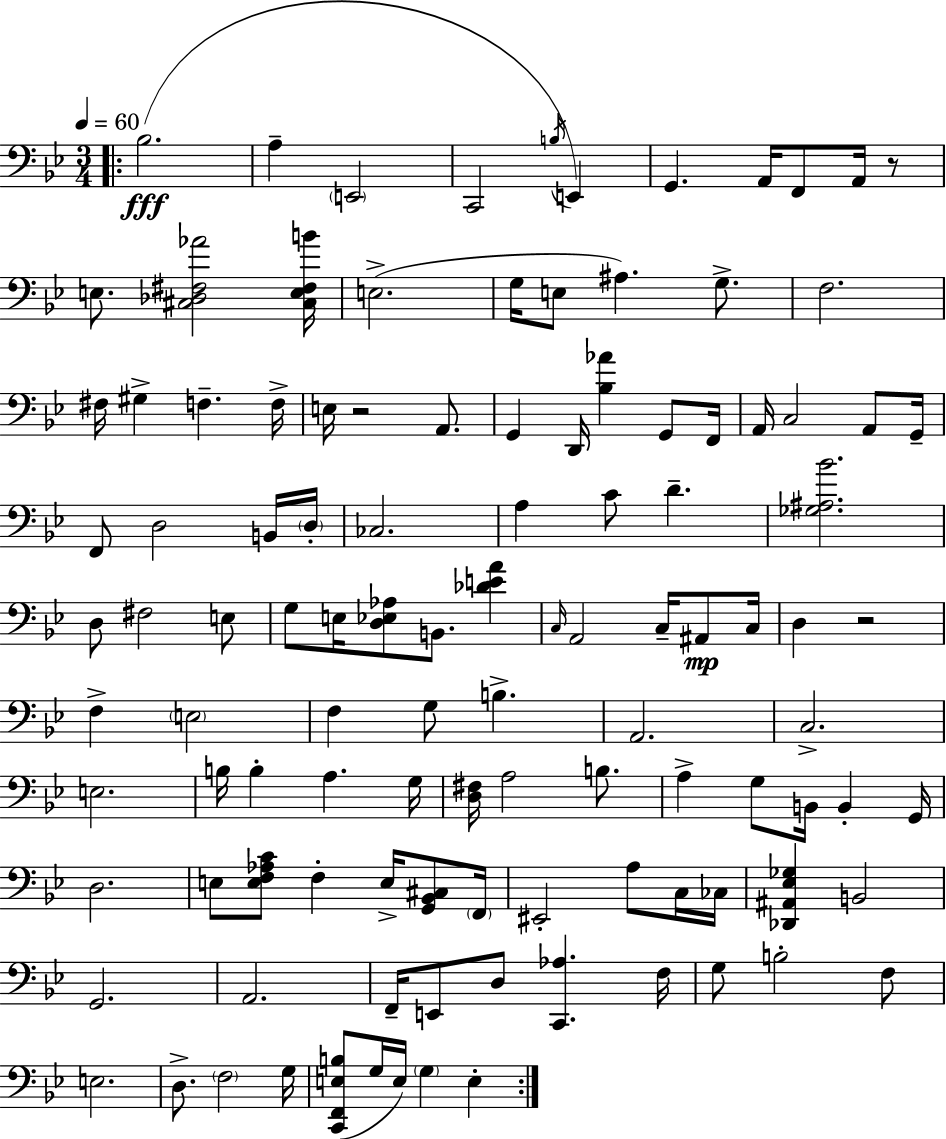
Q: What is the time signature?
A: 3/4